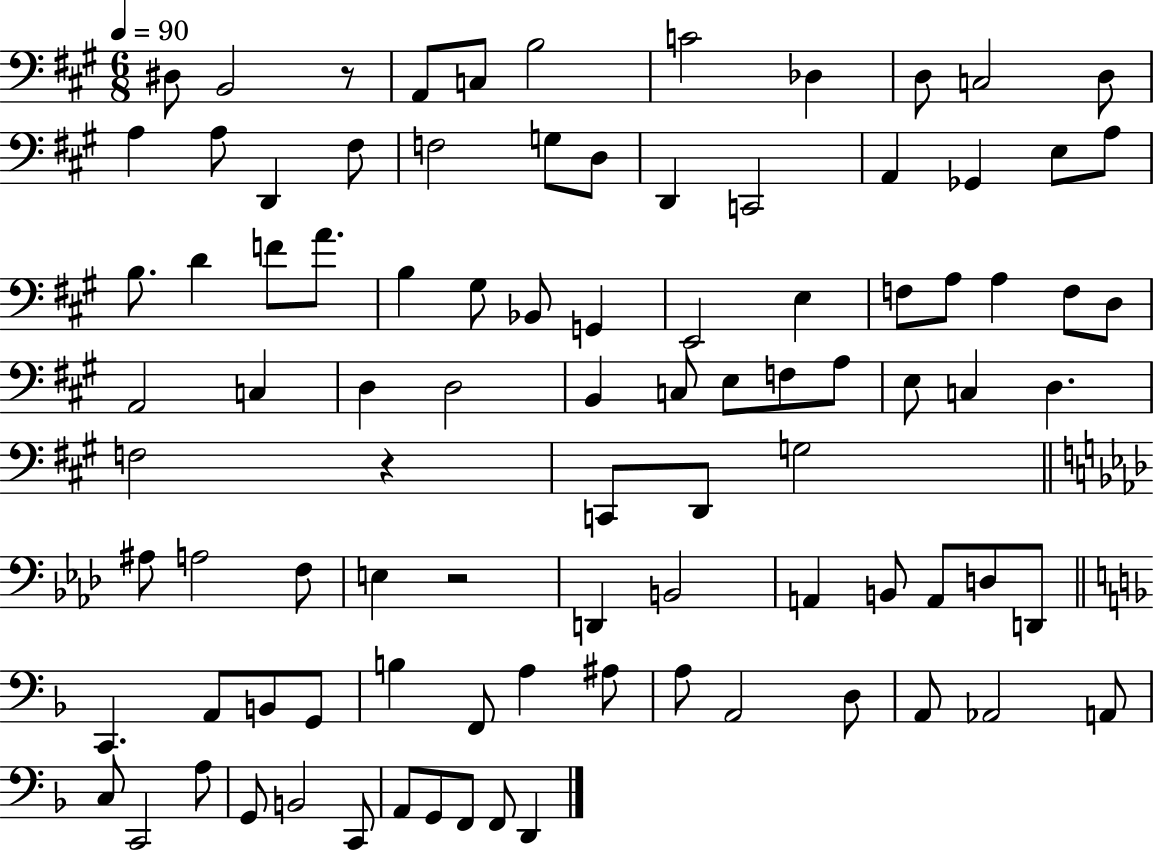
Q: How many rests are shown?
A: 3